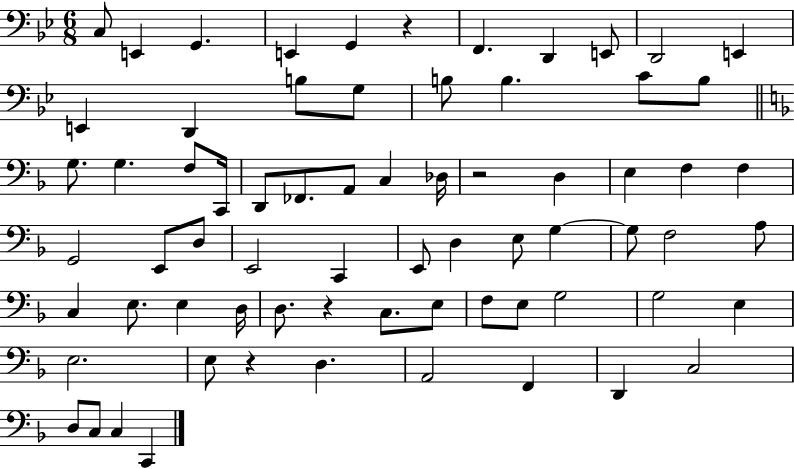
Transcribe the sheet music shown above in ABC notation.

X:1
T:
M:6/8
L:1/8
K:Bb clef=bass
C, =E,,2 G,,3 | =E,,2 G,,2 z2 | F,,3 D,,2 =E,, | D,,4 =E,,2 |
=E,,2 D,,2 =B, G, | =B, =B,3 C =B, ||
K:Dm clef=bass
G,3/2 G,3 F, C,,/2 | D,, _F,,3/2 A,, C,2 _D,/2 | z4 D,2 | E,2 F,2 F,2 |
G,,4 E,, D, | E,,4 C,,2 | E,, D,2 E, G,2- | G, F,4 A, |
C,2 E,3/2 E,2 D,/2 | D,3/2 z2 C,3/2 E, | F, E, G,4 | G,4 E,2 |
E,6 | E, z2 D,3 | A,,4 F,,2 | D,,2 C,4 |
D, C, C,2 C,,2 |]